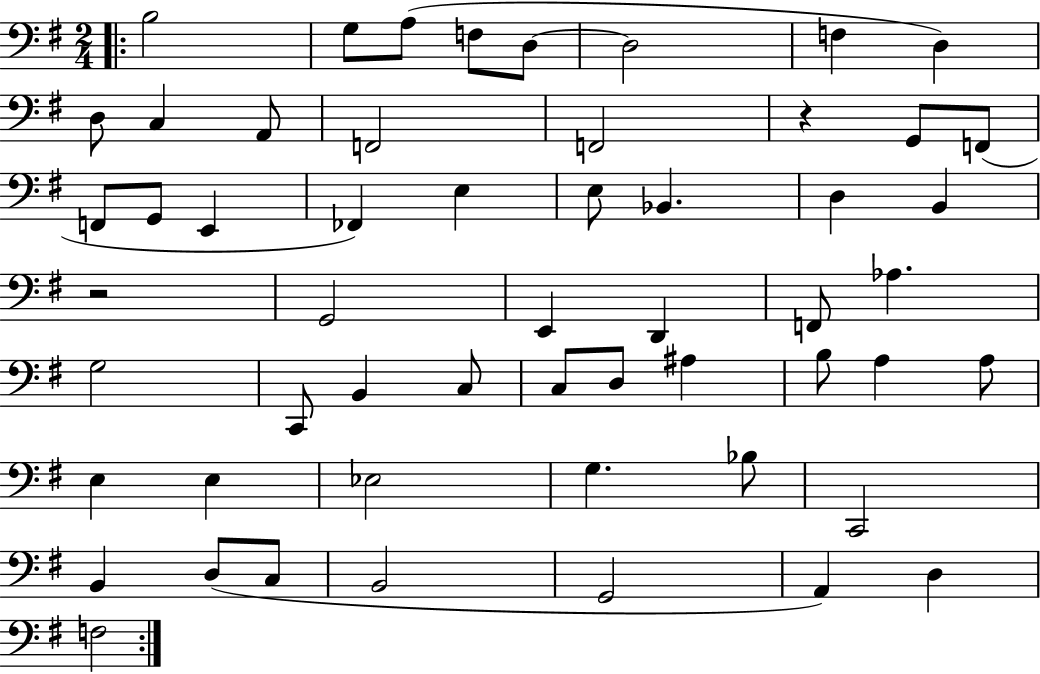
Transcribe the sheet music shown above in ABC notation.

X:1
T:
M:2/4
L:1/8
K:G clef=bass
|: B,4 | G, (A, =F, D,- | D,4 | =F,2 D,2) |
D, C,2 A,, | =F,,4 | =F,,4 | z2 G,, (=F,, |
=F,, G,, E,,2 | _F,,2) E,2 | E, _B,,3 | D,2 B,,2 |
z4 | G,,4 | E,,2 D,,2 | =F,, _A,3 |
G,4 | C,, B,,2 C, | C, D, ^A,2 | B, A,2 A, |
E,2 E,2 | _E,4 | G,3 _B, | C,,4 |
B,,2 (D, C, | B,,4 | G,,4 | A,,2) D,2 |
=F,4 :|